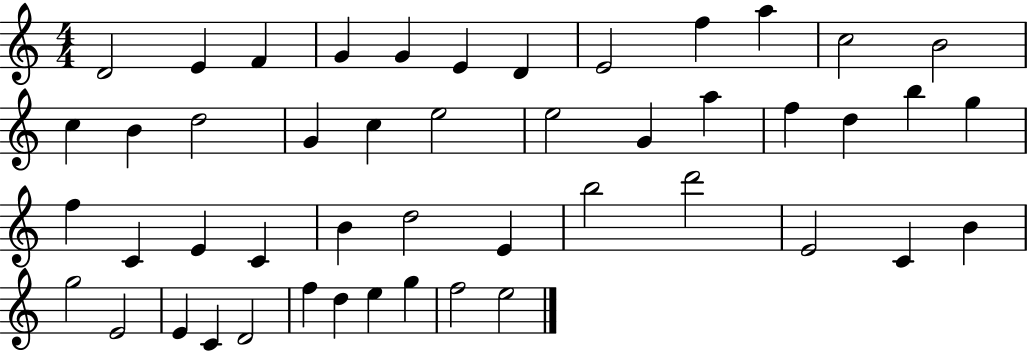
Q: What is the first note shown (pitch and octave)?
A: D4